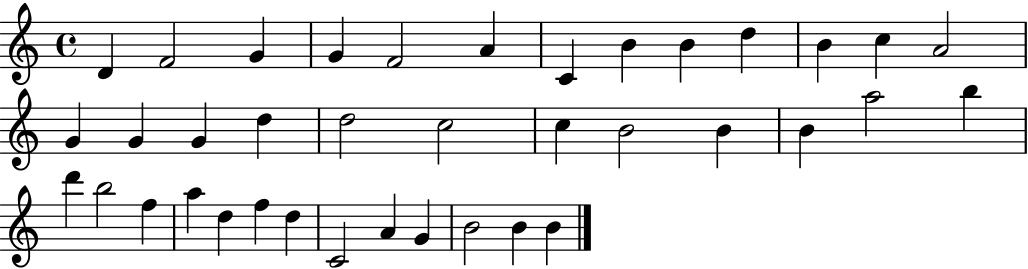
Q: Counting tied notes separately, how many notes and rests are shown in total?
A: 38